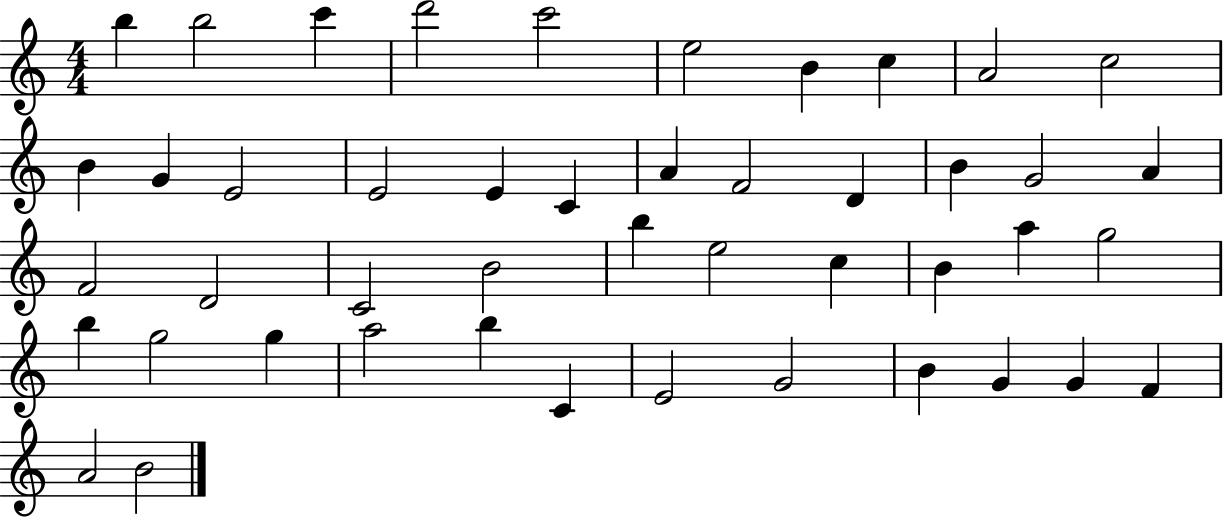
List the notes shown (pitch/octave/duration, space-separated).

B5/q B5/h C6/q D6/h C6/h E5/h B4/q C5/q A4/h C5/h B4/q G4/q E4/h E4/h E4/q C4/q A4/q F4/h D4/q B4/q G4/h A4/q F4/h D4/h C4/h B4/h B5/q E5/h C5/q B4/q A5/q G5/h B5/q G5/h G5/q A5/h B5/q C4/q E4/h G4/h B4/q G4/q G4/q F4/q A4/h B4/h